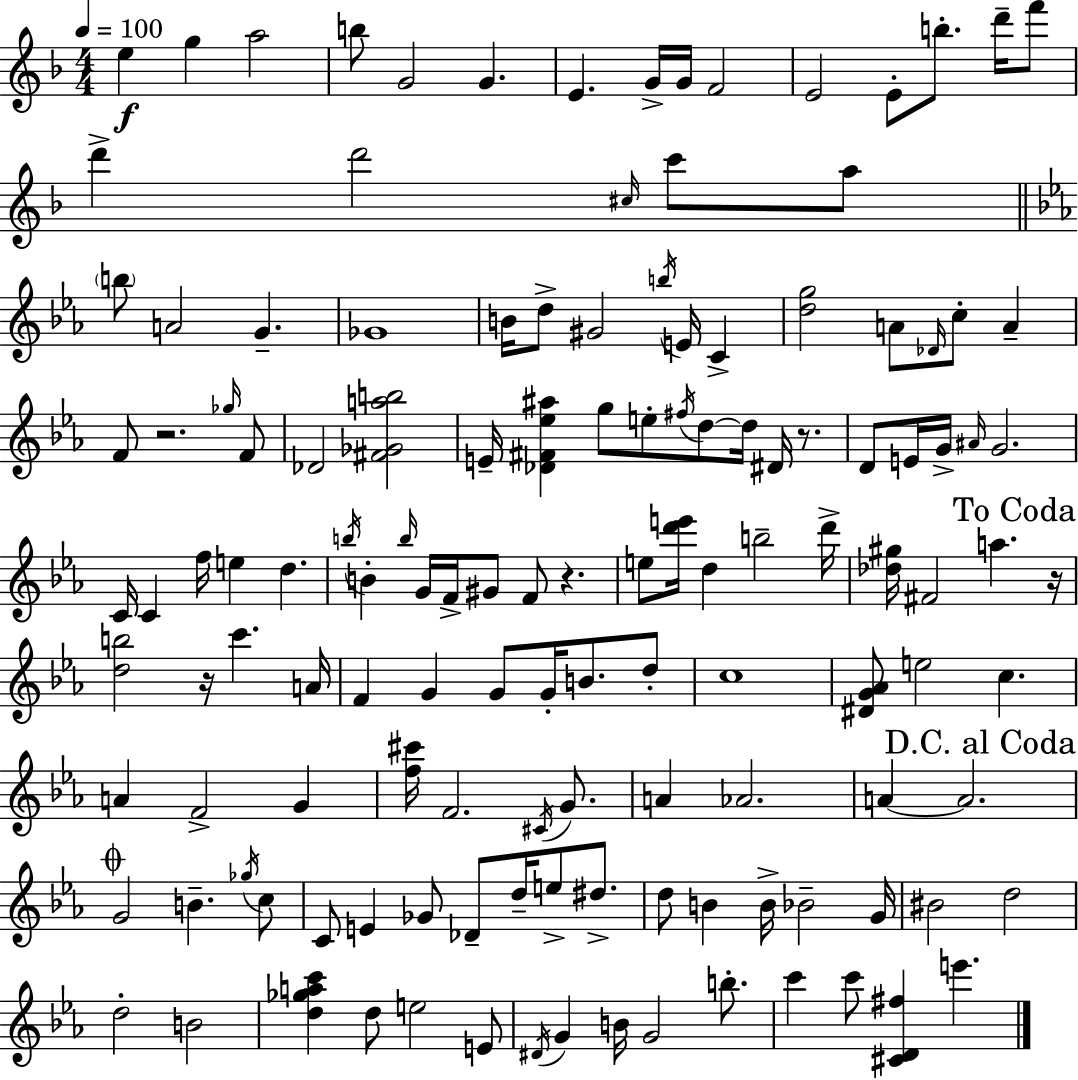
X:1
T:
M:4/4
L:1/8
Q:1/4=100
K:Dm
!f!e2 g2 a4 | =b G4 G3 | E3 !accent!G/2 G/2 F4 | E4 .E .=b3/2 !tenuto!d'/2 f' |
!accent!d'2 d'4 {^c/2} =c' a ||
K:Eb
=b =A4 !tenuto!G3 | _G8 | =B/2 !accent!d ^G4 {/=b/2} =E/2 !accent!C2 | [dg]4 =A {_D/2} .c !tenuto!=A2 |
F z6 {_g/2} F | _D4 [^F_G=a=b]4 | !tenuto!=E/2 [_D^F_e^a]2 g .=e {/^f/2} =d- =d/2 ^D/2 z3/2 | D =E/2 !accent!G/2 {^A/2} G6 |
C/2 C2 f/2 =e2 d3 | {/=b/2} .=B2 {=b/2} G/2 !accent!F/2 ^G F z3 | =e [d'=e']/2 d2 !tenuto!=b4 !accent!d'/2 | [_d^g]/2 ^F4 =a3 z/2 "^To Coda"|
[d=b]4 z/2 c'3 =A/2 | F2 G2 G .G/2 =B3/2 .d | c8 | [^DGA] =e4 c3 |
=A2 !accent!F4 G2 | [f^c']/2 F6 {/^C/2} G3/2 | =A2 _A6 | =A2- =A6 "^D.C. al Coda"|
!coda!G4 !tenuto!=B3 {/_g/2} c | C =E2 _G !tenuto!_D !tenuto!=d/2 !accent!=e !accent!^d3/2 | d =B2 !accent!=B/2 !tenuto!_B4 G/2 | ^B4 d4 |
.d4 =B4 | [d_g=ac']2 d =e4 =E | {/^D/2} G2 =B/2 G4 .=b3/2 | c'2 c' [^CD^f]2 =e'3 |]